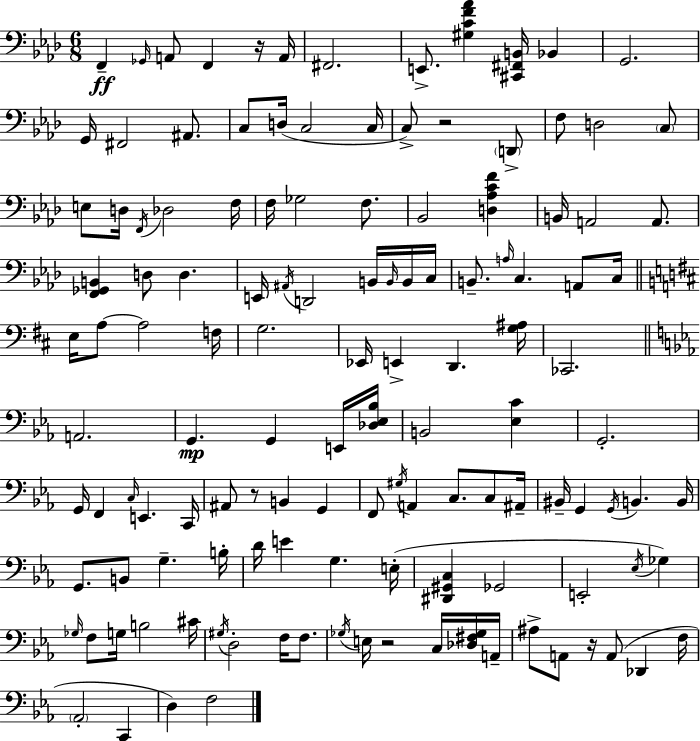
X:1
T:
M:6/8
L:1/8
K:Fm clef=bass
!ff!!tenuto!F,,2 {_G,,/2} =A,, F,,2 z/2 =A,,/2 | ^F,,6 | !accent!=E,,3/2 [^G,CFA]2 [^C,,^F,,=B,,]/2 _B,,2 | G,,6 |
G,,/2 ^F,,4 ^A,,3/2 | C, (=D,/2 C,4 C,/2 | !accent!C,) z4 !accent!=D,, | F, =D,4 C, |
=E, =D,/2 {/F,,/2} _D,4 F,/2 | F,/2 _G,4 F,3/2 | B,,4 [=D,A,CF]2 | =B,,/2 =A,,4 =A,,3/2 |
[F,,_G,,=B,,]2 =D, =D,3 | =E,,/2 {/^A,,/2} =D,,4 =B,,/2 {=B,,/2} =B,,/2 C,/2 | !tenuto!=B,,3/2 {=A,/2} C,3 =A,, C,/2 ||
K:D clef=bass
E,/2 A,- A,4 =F,/2 | G,6 | _E,,/2 !accent!=E,,2 D,,3 [G,^A,]/2 | _C,,6 ||
K:Cm clef=bass
=A,,6 | !mp!G,,3 G,,2 =E,,/2 [_D,_E,B,]/2 | =B,,4 [E,C]2 | .G,,6 |
G,,/2 F,,2 {C,/2} =E,,3 C,,/2 | ^A,, z =B,,2 G,,2 | F,, {/^G,/2} =A,,2 C,3/2 C, !tenuto!^A,,/2 | !tenuto!^B,,/2 G,,2 {/G,,/2} =B,,3 =B,,/2 |
G,,3/2 =B,, !tenuto!G,3 .=B,/2 | D/2 =E2 G,3 (.=E,/2 | [^D,,^G,,C,]2 _G,,4 | .=E,,4 {/_E,/2} _G,2) |
{_G,/2} F, =G,/2 =B,4 ^C/2 | {/^G,/2} .D,4 F,/2 F,3/2 | {/_G,/2} =E,/2 z4 C,/2 [_D,^F,_G,]/2 !tenuto!=A,,/2 | !accent!^A, =A,, z/2 (=A,, _D,,2 F,/2 |
.A,,4 C,,2 | D,2) F,4 |]